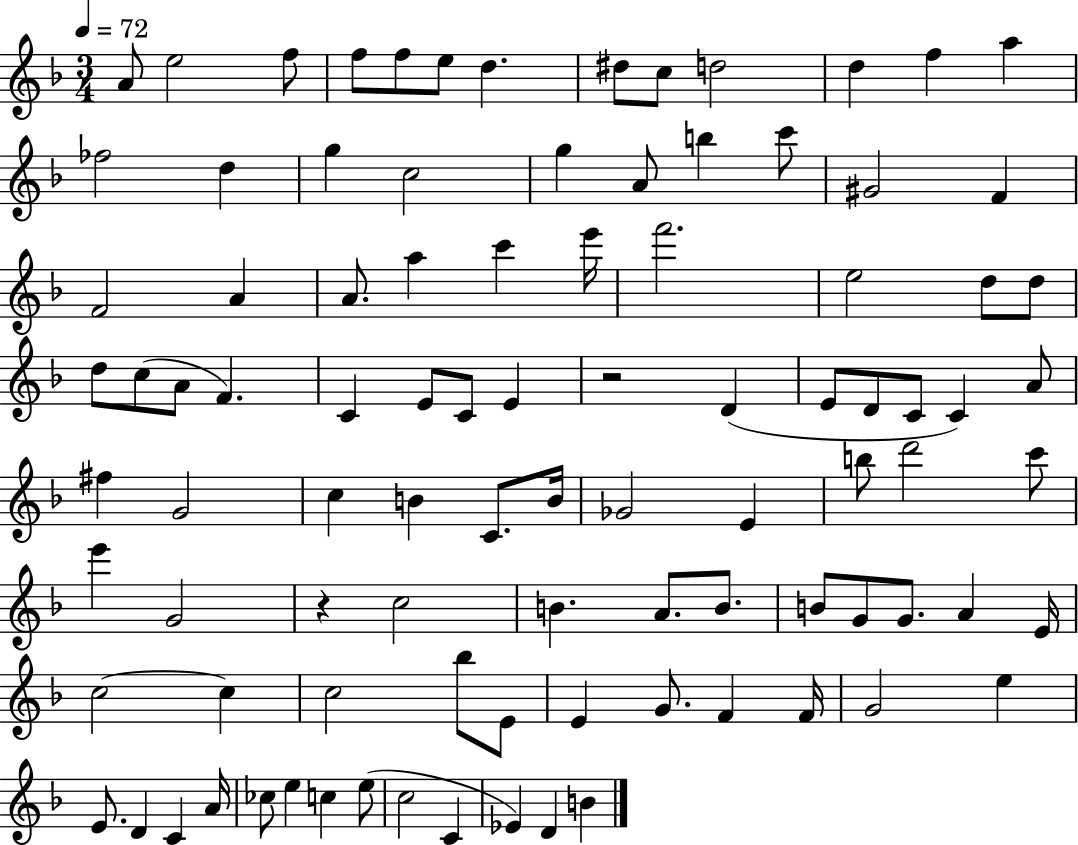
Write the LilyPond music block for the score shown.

{
  \clef treble
  \numericTimeSignature
  \time 3/4
  \key f \major
  \tempo 4 = 72
  a'8 e''2 f''8 | f''8 f''8 e''8 d''4. | dis''8 c''8 d''2 | d''4 f''4 a''4 | \break fes''2 d''4 | g''4 c''2 | g''4 a'8 b''4 c'''8 | gis'2 f'4 | \break f'2 a'4 | a'8. a''4 c'''4 e'''16 | f'''2. | e''2 d''8 d''8 | \break d''8 c''8( a'8 f'4.) | c'4 e'8 c'8 e'4 | r2 d'4( | e'8 d'8 c'8 c'4) a'8 | \break fis''4 g'2 | c''4 b'4 c'8. b'16 | ges'2 e'4 | b''8 d'''2 c'''8 | \break e'''4 g'2 | r4 c''2 | b'4. a'8. b'8. | b'8 g'8 g'8. a'4 e'16 | \break c''2~ c''4 | c''2 bes''8 e'8 | e'4 g'8. f'4 f'16 | g'2 e''4 | \break e'8. d'4 c'4 a'16 | ces''8 e''4 c''4 e''8( | c''2 c'4 | ees'4) d'4 b'4 | \break \bar "|."
}